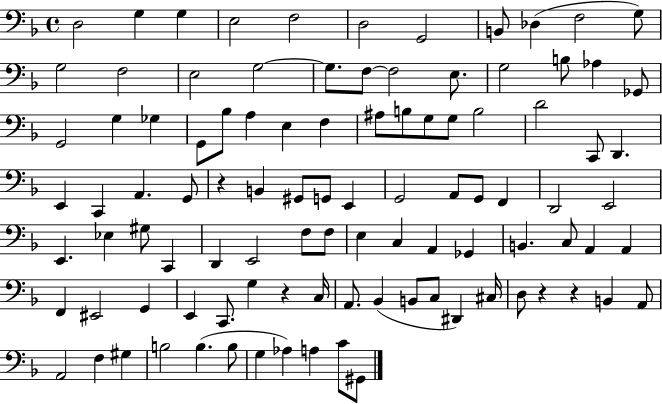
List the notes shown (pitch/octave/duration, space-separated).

D3/h G3/q G3/q E3/h F3/h D3/h G2/h B2/e Db3/q F3/h G3/e G3/h F3/h E3/h G3/h G3/e. F3/e F3/h E3/e. G3/h B3/e Ab3/q Gb2/e G2/h G3/q Gb3/q G2/e Bb3/e A3/q E3/q F3/q A#3/e B3/e G3/e G3/e B3/h D4/h C2/e D2/q. E2/q C2/q A2/q. G2/e R/q B2/q G#2/e G2/e E2/q G2/h A2/e G2/e F2/q D2/h E2/h E2/q. Eb3/q G#3/e C2/q D2/q E2/h F3/e F3/e E3/q C3/q A2/q Gb2/q B2/q. C3/e A2/q A2/q F2/q E#2/h G2/q E2/q C2/e. G3/q R/q C3/s A2/e. Bb2/q B2/e C3/e D#2/q C#3/s D3/e R/q R/q B2/q A2/e A2/h F3/q G#3/q B3/h B3/q. B3/e G3/q Ab3/q A3/q C4/e G#2/e